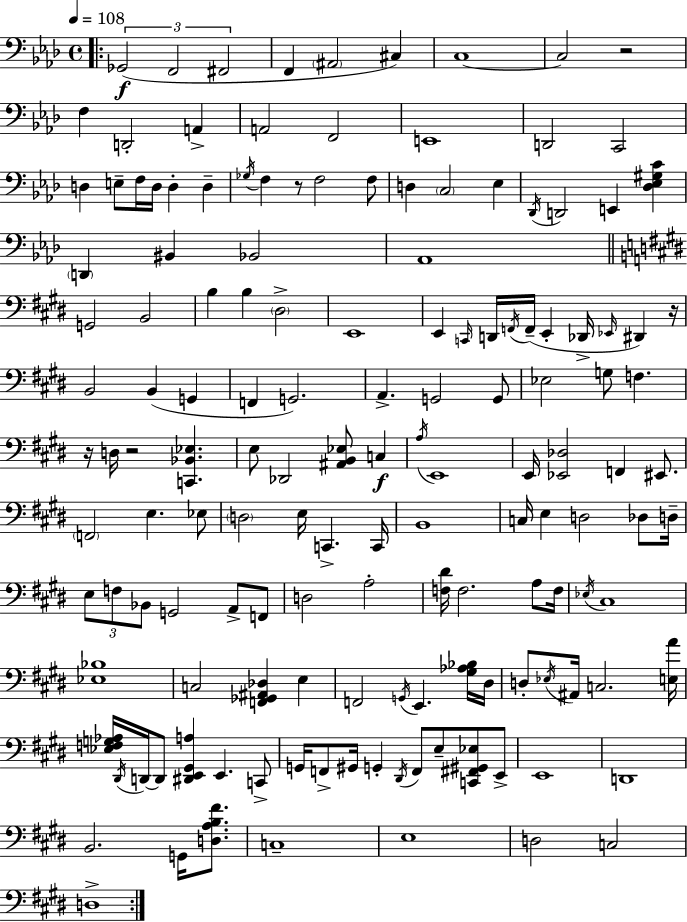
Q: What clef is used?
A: bass